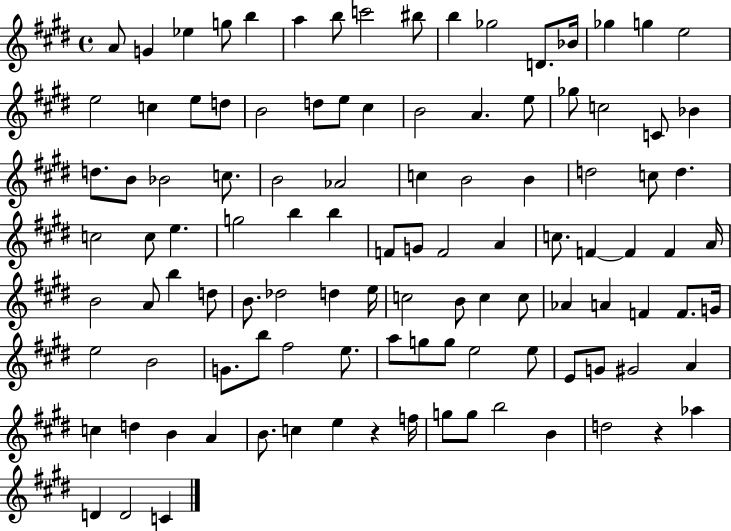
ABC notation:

X:1
T:
M:C
L:1/8
K:E
A =G2 _e2 =g b2 | a2 b =c'4 ^b | b2 _g4 =D3/2 _B/2 | _g2 =g2 e4 |
e4 =c2 e =d | B4 =d e c2 | B4 A3 e | _g =c4 =C _B2 |
=d3/2 B _B4 =c3/2 | B4 _A4 | =c2 B4 B2 | =d4 =c =d3 |
=c4 =c e3 | =g4 b2 b2 | =F =G =F4 A2 | =c3/2 =F2- =F2 =F2 A/2 |
B4 A b2 =d | B3/2 _d4 =d2 e/2 | =c4 B =c2 =c | _A2 =A2 =F2 =F3/2 =G/2 |
e4 B4 | =G3/2 b f4 e3/2 | a =g =g e4 e | E =G ^G4 A2 |
=c2 =d2 B2 A2 | B3/2 =c2 e2 z2 =f/2 | =g =g b4 B2 | =d4 z2 _a2 |
=D2 =D4 =C2 |]